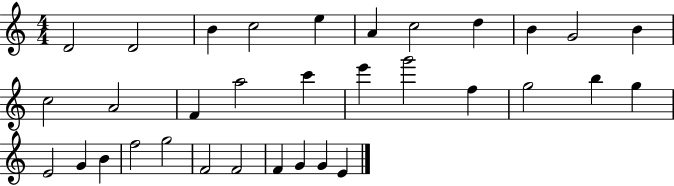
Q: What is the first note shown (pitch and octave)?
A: D4